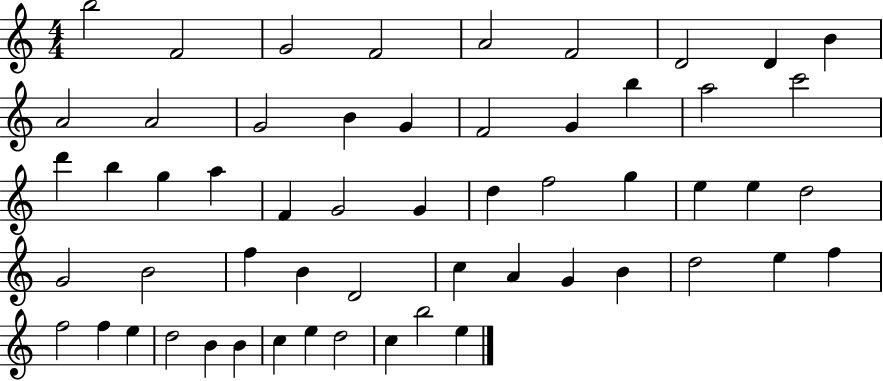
B5/h F4/h G4/h F4/h A4/h F4/h D4/h D4/q B4/q A4/h A4/h G4/h B4/q G4/q F4/h G4/q B5/q A5/h C6/h D6/q B5/q G5/q A5/q F4/q G4/h G4/q D5/q F5/h G5/q E5/q E5/q D5/h G4/h B4/h F5/q B4/q D4/h C5/q A4/q G4/q B4/q D5/h E5/q F5/q F5/h F5/q E5/q D5/h B4/q B4/q C5/q E5/q D5/h C5/q B5/h E5/q